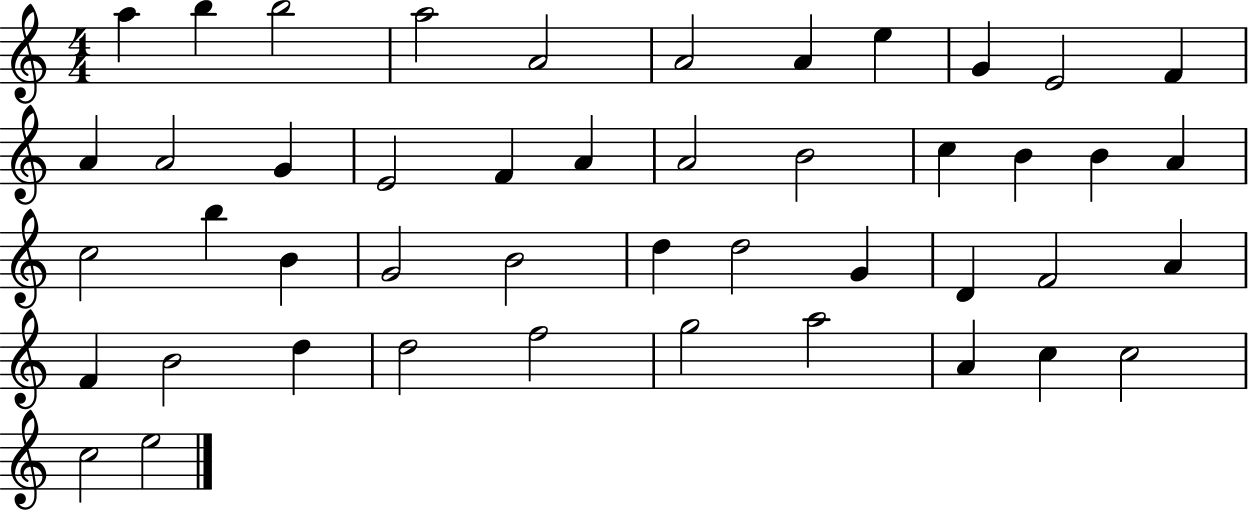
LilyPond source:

{
  \clef treble
  \numericTimeSignature
  \time 4/4
  \key c \major
  a''4 b''4 b''2 | a''2 a'2 | a'2 a'4 e''4 | g'4 e'2 f'4 | \break a'4 a'2 g'4 | e'2 f'4 a'4 | a'2 b'2 | c''4 b'4 b'4 a'4 | \break c''2 b''4 b'4 | g'2 b'2 | d''4 d''2 g'4 | d'4 f'2 a'4 | \break f'4 b'2 d''4 | d''2 f''2 | g''2 a''2 | a'4 c''4 c''2 | \break c''2 e''2 | \bar "|."
}